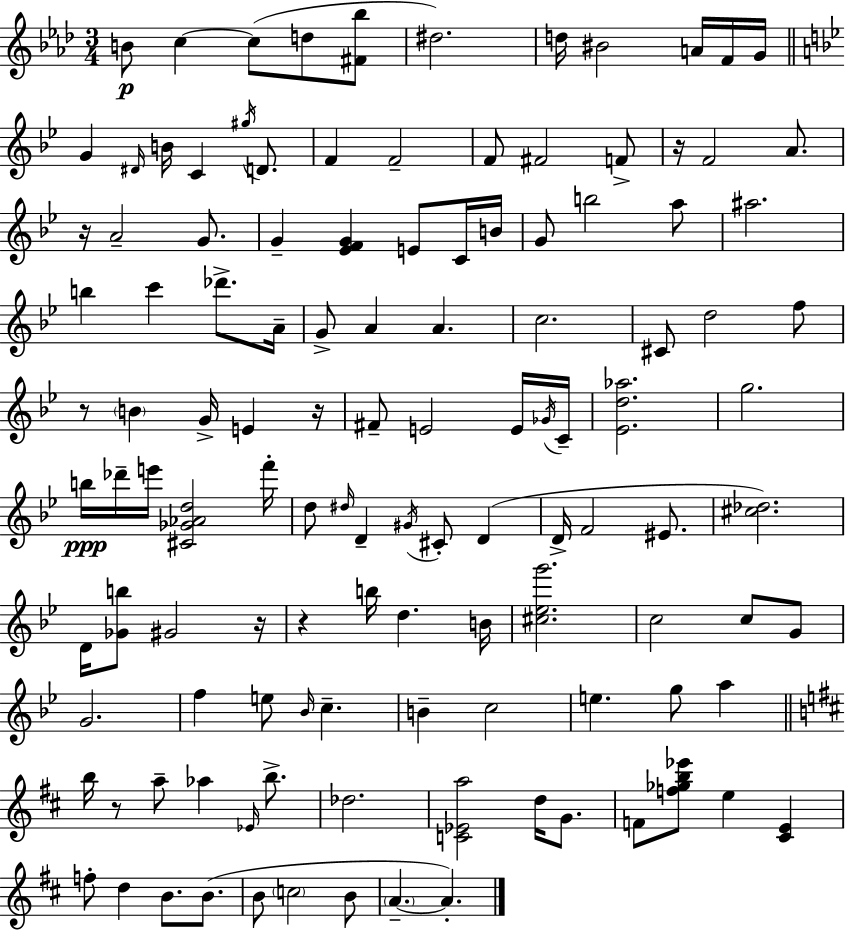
{
  \clef treble
  \numericTimeSignature
  \time 3/4
  \key aes \major
  b'8\p c''4~ c''8( d''8 <fis' bes''>8 | dis''2.) | d''16 bis'2 a'16 f'16 g'16 | \bar "||" \break \key bes \major g'4 \grace { dis'16 } b'16 c'4 \acciaccatura { gis''16 } d'8. | f'4 f'2-- | f'8 fis'2 f'8-> | r16 f'2 a'8. | \break r16 a'2-- g'8. | g'4-- <ees' f' g'>4 e'8 c'16 b'16 | g'8 b''2 a''8 | ais''2. | \break b''4 c'''4 des'''8.-> a'16-- | g'8-> a'4 a'4. | c''2. | cis'8 d''2 f''8 | \break r8 \parenthesize b'4 g'16-> e'4 r16 | fis'8-- e'2 e'16 \acciaccatura { ges'16 } c'16-- | <ees' d'' aes''>2. | g''2. | \break b''16\ppp des'''16-- e'''16 <cis' ges' aes' d''>2 f'''16-. | d''8 \grace { dis''16 } d'4-- \acciaccatura { gis'16 } cis'8-. d'4( | d'16-> f'2 eis'8. | <cis'' des''>2.) | \break d'16 <ges' b''>8 gis'2 r16 | r4 b''16 d''4. b'16 | <cis'' ees'' g'''>2. | c''2 c''8 g'8 | \break g'2. | f''4 e''8 \grace { bes'16 } c''4.-- | b'4-- c''2 | e''4. g''8 a''4 | \break \bar "||" \break \key b \minor b''16 r8 a''8-- aes''4 \grace { ees'16 } b''8.-> | des''2. | <c' ees' a''>2 d''16 g'8. | f'8 <f'' ges'' b'' ees'''>8 e''4 <cis' e'>4 | \break f''8-. d''4 b'8. b'8.( | b'8 \parenthesize c''2 b'8 | \parenthesize a'4.--~ a'4.-.) | \bar "|."
}